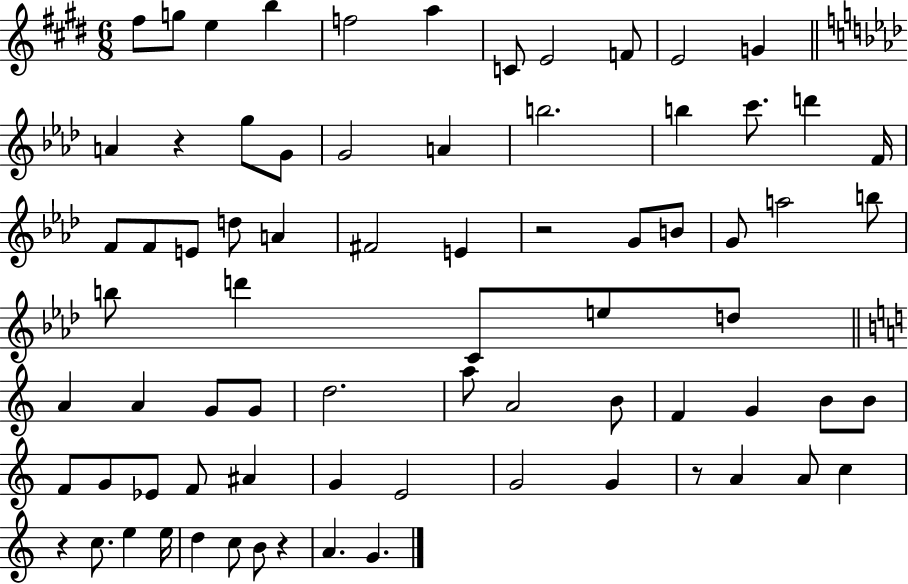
F#5/e G5/e E5/q B5/q F5/h A5/q C4/e E4/h F4/e E4/h G4/q A4/q R/q G5/e G4/e G4/h A4/q B5/h. B5/q C6/e. D6/q F4/s F4/e F4/e E4/e D5/e A4/q F#4/h E4/q R/h G4/e B4/e G4/e A5/h B5/e B5/e D6/q C4/e E5/e D5/e A4/q A4/q G4/e G4/e D5/h. A5/e A4/h B4/e F4/q G4/q B4/e B4/e F4/e G4/e Eb4/e F4/e A#4/q G4/q E4/h G4/h G4/q R/e A4/q A4/e C5/q R/q C5/e. E5/q E5/s D5/q C5/e B4/e R/q A4/q. G4/q.